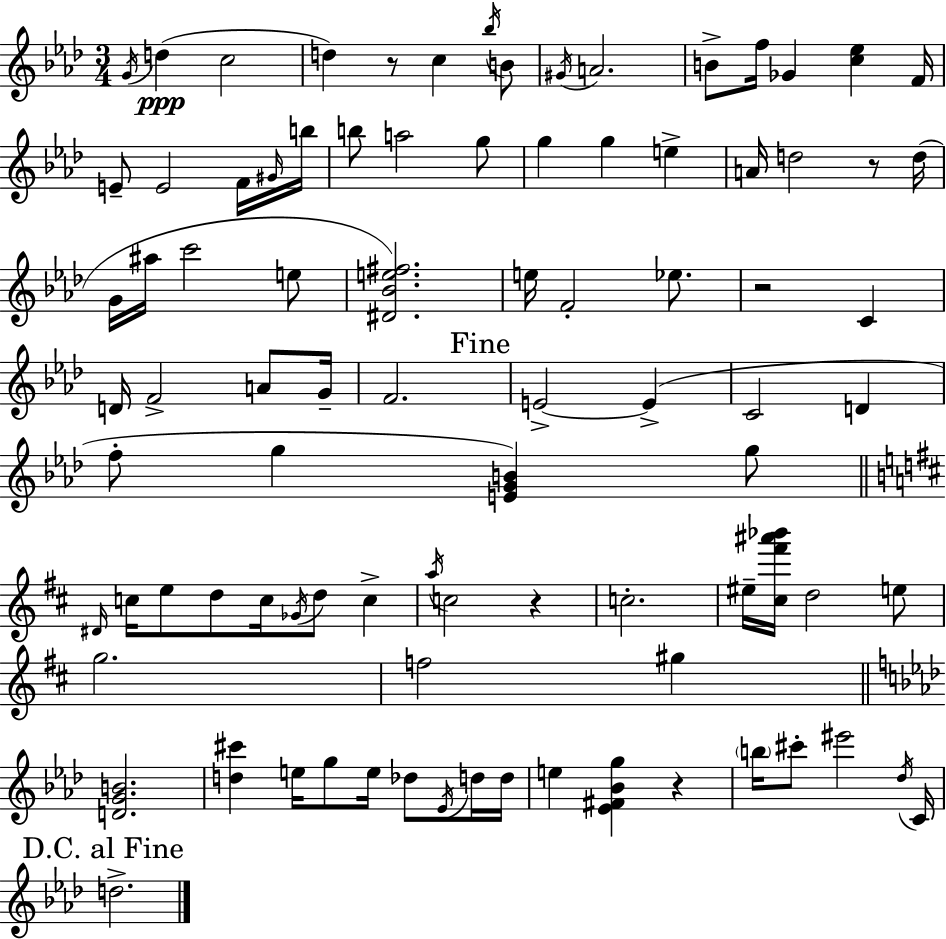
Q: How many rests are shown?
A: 5